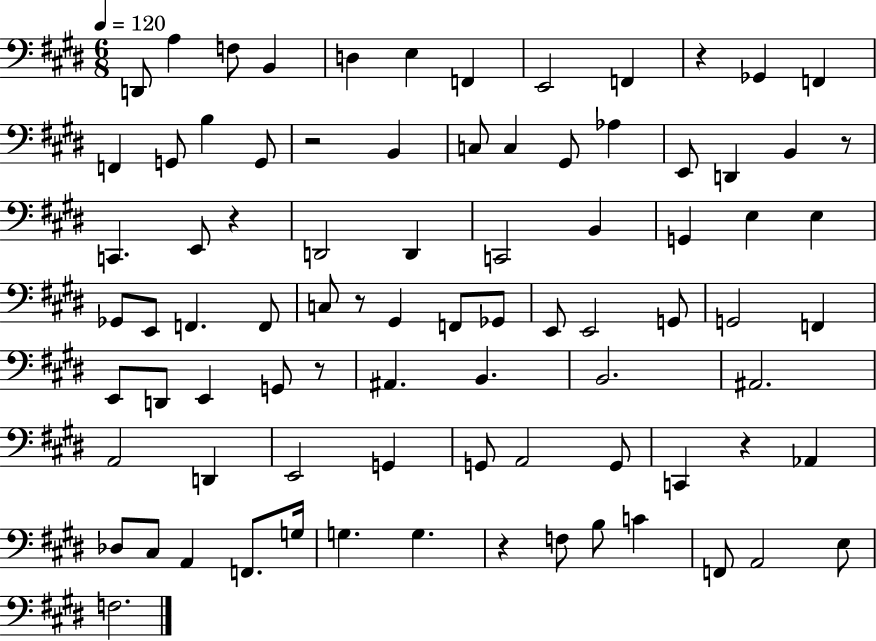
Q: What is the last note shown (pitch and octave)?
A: F3